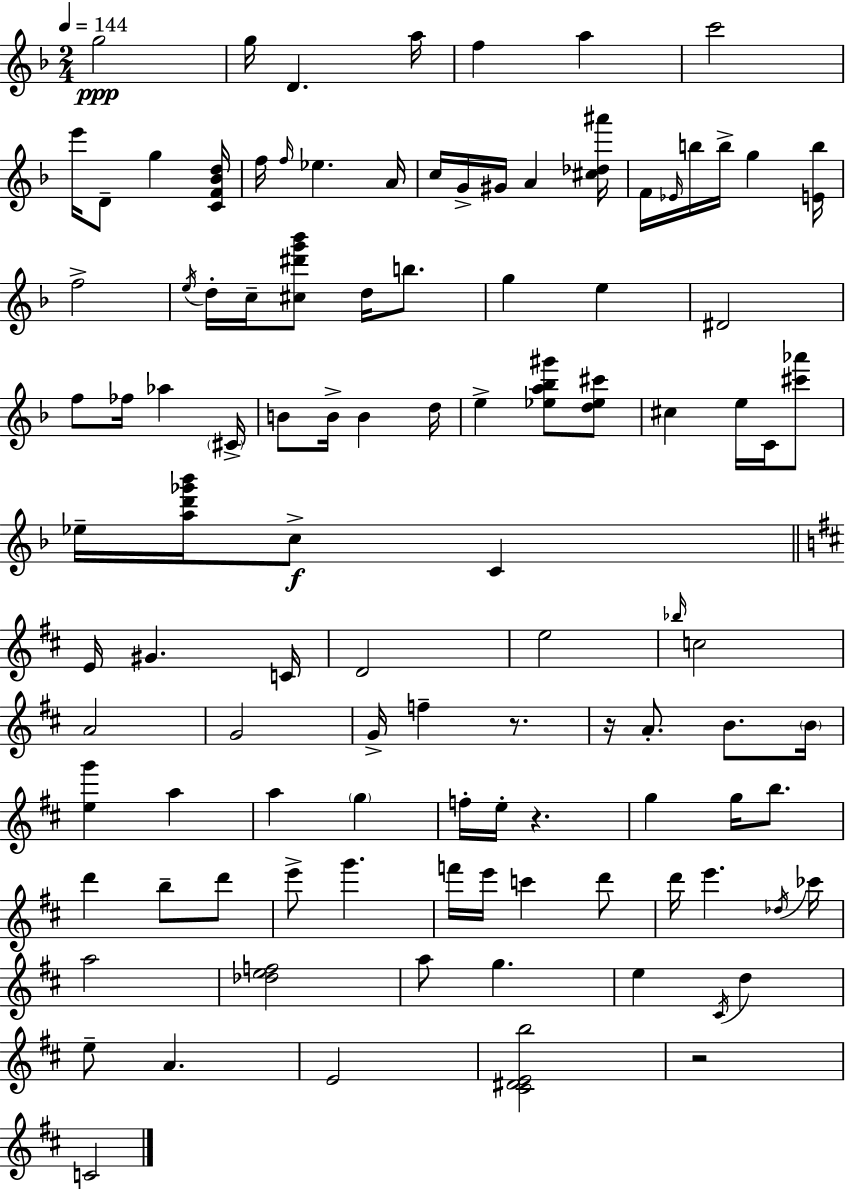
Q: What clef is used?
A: treble